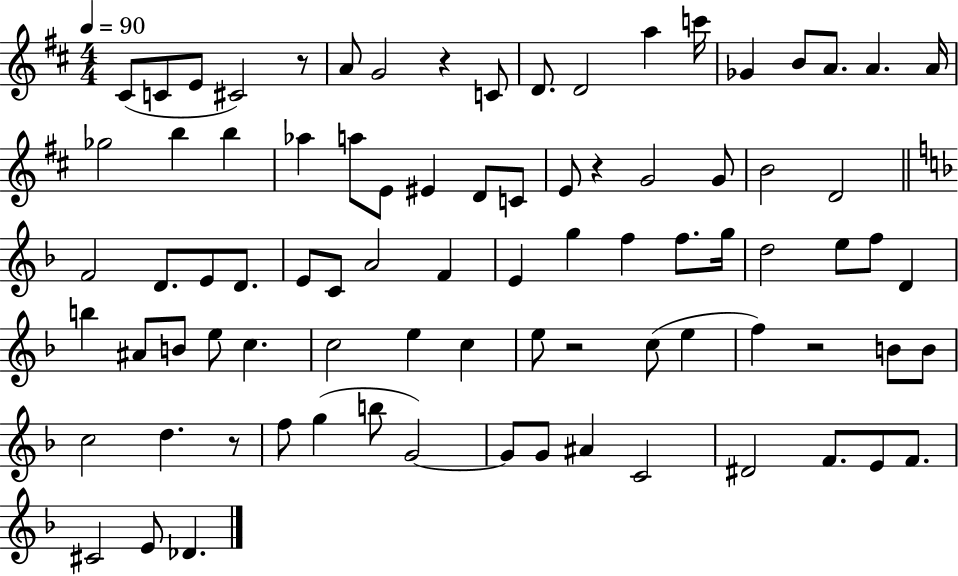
X:1
T:
M:4/4
L:1/8
Q:1/4=90
K:D
(C =C E ^C4) z | A G4 z2 =C | D3/2 D4 a2 =c'/2 | _G2 B A3/2 A3 A/2 |
_g4 b2 b2 | _a2 =a E ^E2 D =C | E z2 G4 G | B4 D4 ||
K:F
F4 D3/2 E D3/2 | E C A4 F2 | E2 g2 f2 f3/2 g/2 | d4 e f D2 |
=b2 ^A =B e c3 | c4 e2 c2 | e z4 (c e2 | f2) z4 =B =B |
c4 d3 z | f (g2 =b G4-) | G G ^A2 C4 | ^D4 F3/2 E F3/2 |
^C4 E _D3 |]